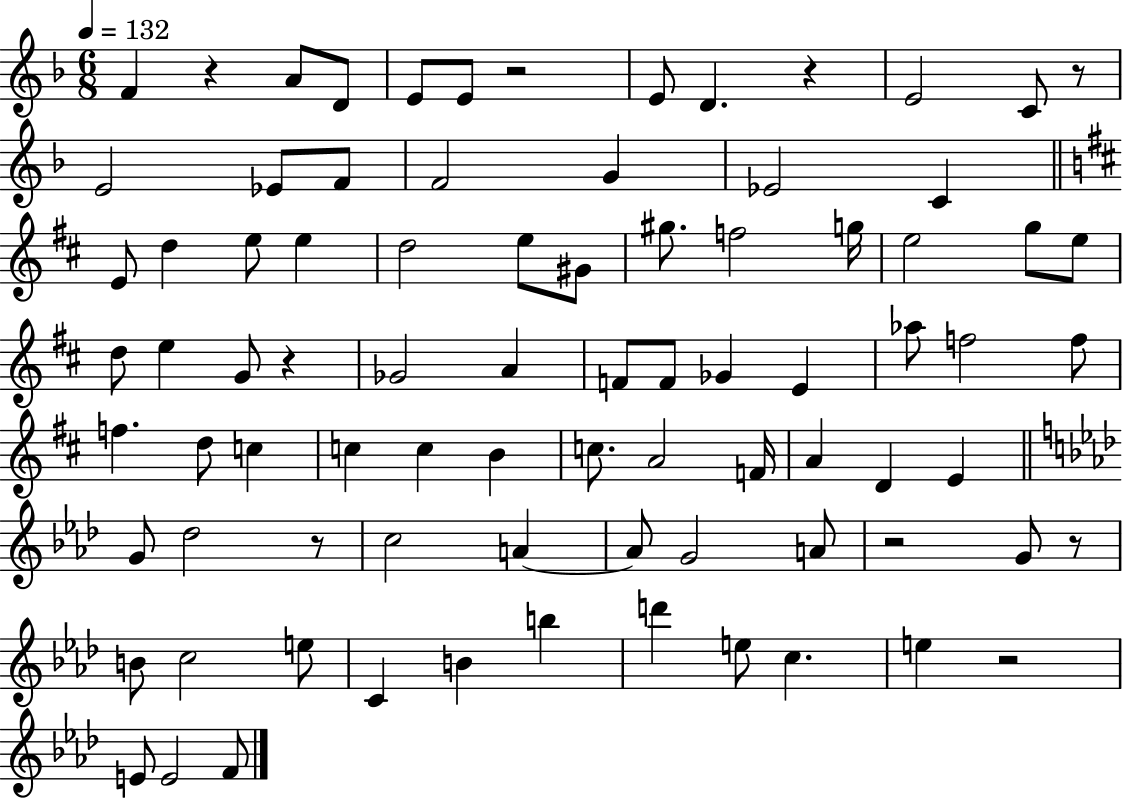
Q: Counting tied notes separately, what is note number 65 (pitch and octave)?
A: C4